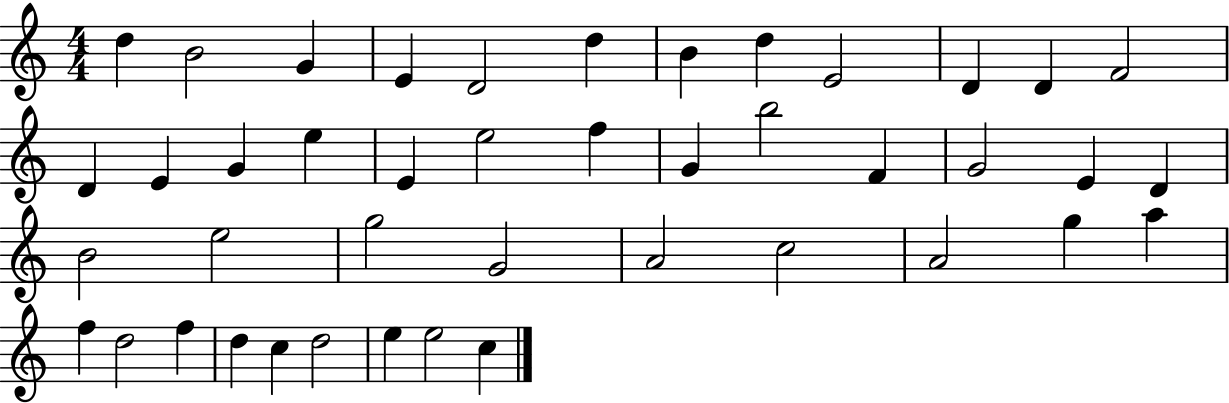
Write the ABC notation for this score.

X:1
T:
M:4/4
L:1/8
K:C
d2 B4 G2 | E2 D4 d2 | B2 d2 E4 | D2 D2 F4 |
D2 E2 G2 e2 | E2 e4 f2 | G2 b4 F2 | G4 E2 D2 |
B4 e4 | g4 G4 | A4 c4 | A4 g2 a2 |
f2 d4 f2 | d2 c2 d4 | e2 e4 c2 |]